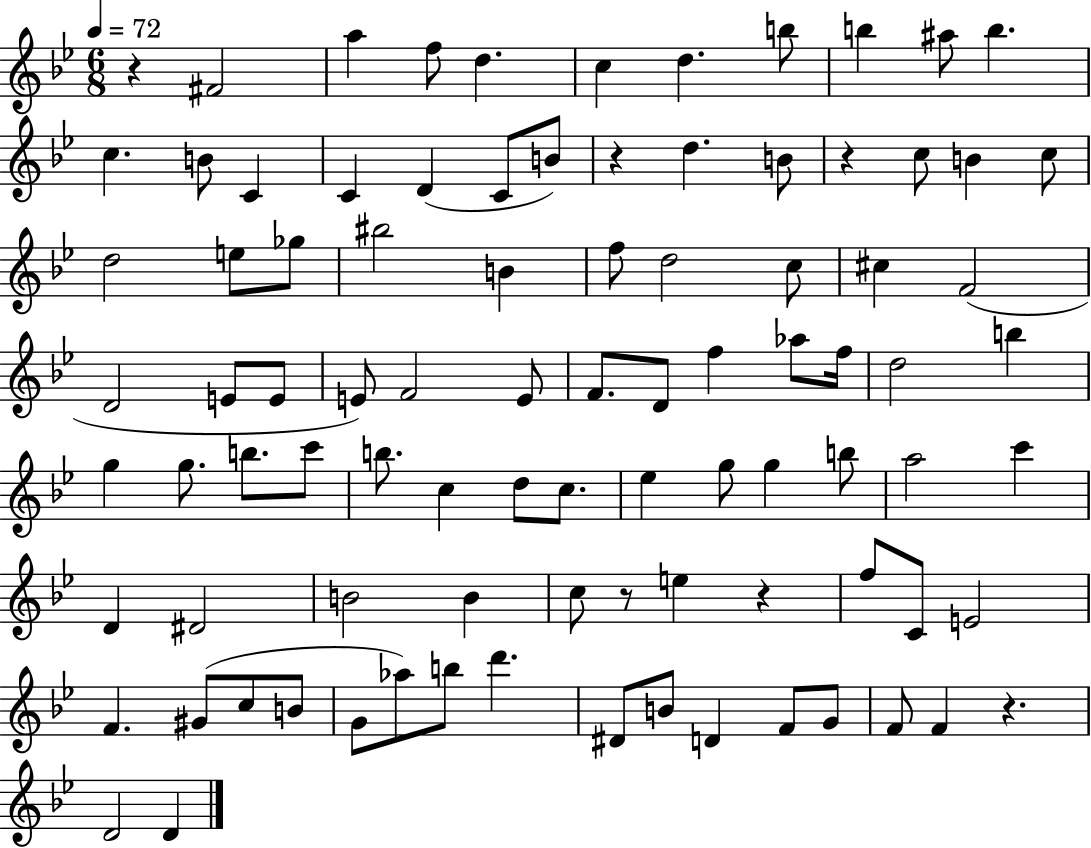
X:1
T:
M:6/8
L:1/8
Q:1/4=72
K:Bb
z2 ^F4 | a2 f d3 | c2 d3 =b | =b2 ^a =b3 |
c3 =B C2 | C2 (D2 C =B) | z2 d3 =B | z2 c =B2 c |
d4 =e _g | ^b4 =B2 | f d4 c | ^c2 (F4 |
D4 =E =E | =E) F4 =E | F3/2 D f2 _a f/2 | d4 =b2 |
g2 g3/2 =b3/2 c' | =b3/2 c2 d c3/2 | e2 g g2 =b | a4 c'2 |
D2 ^D4 | =B4 =B2 | c z =e2 z2 | f C =E4 |
F3 (^G c =B | G _a) =b d'3 | ^D =B =D2 F G | F F2 z3 |
D4 D2 |]